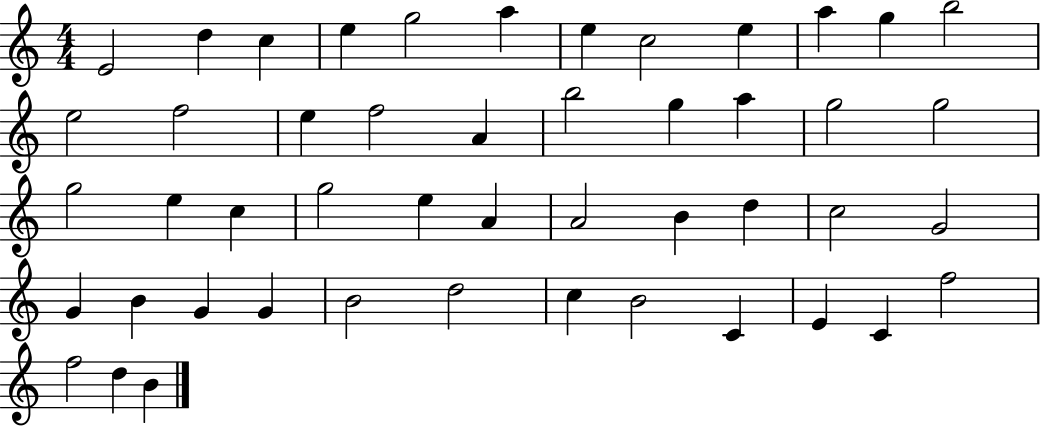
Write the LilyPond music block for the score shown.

{
  \clef treble
  \numericTimeSignature
  \time 4/4
  \key c \major
  e'2 d''4 c''4 | e''4 g''2 a''4 | e''4 c''2 e''4 | a''4 g''4 b''2 | \break e''2 f''2 | e''4 f''2 a'4 | b''2 g''4 a''4 | g''2 g''2 | \break g''2 e''4 c''4 | g''2 e''4 a'4 | a'2 b'4 d''4 | c''2 g'2 | \break g'4 b'4 g'4 g'4 | b'2 d''2 | c''4 b'2 c'4 | e'4 c'4 f''2 | \break f''2 d''4 b'4 | \bar "|."
}